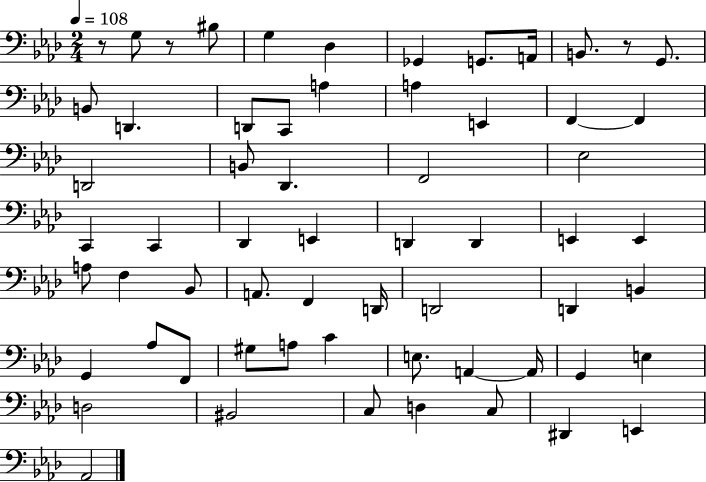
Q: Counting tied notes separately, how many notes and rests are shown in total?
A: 62